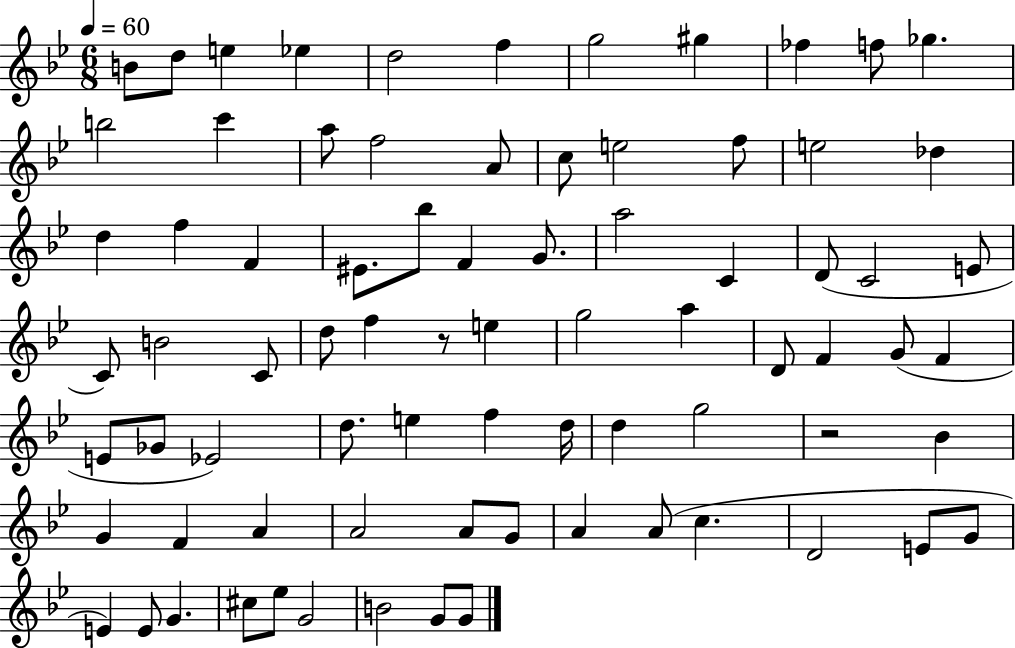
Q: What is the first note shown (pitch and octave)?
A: B4